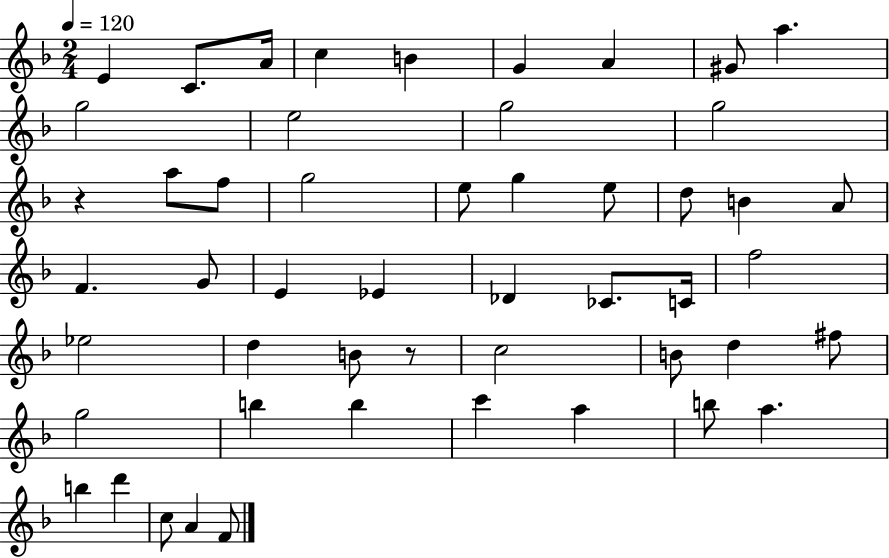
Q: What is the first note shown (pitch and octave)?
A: E4